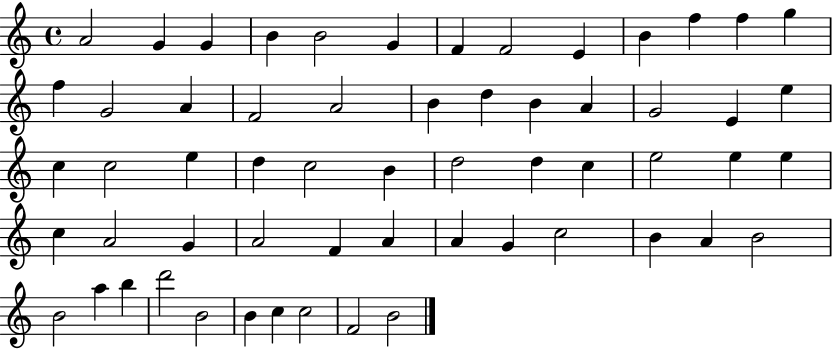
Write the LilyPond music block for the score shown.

{
  \clef treble
  \time 4/4
  \defaultTimeSignature
  \key c \major
  a'2 g'4 g'4 | b'4 b'2 g'4 | f'4 f'2 e'4 | b'4 f''4 f''4 g''4 | \break f''4 g'2 a'4 | f'2 a'2 | b'4 d''4 b'4 a'4 | g'2 e'4 e''4 | \break c''4 c''2 e''4 | d''4 c''2 b'4 | d''2 d''4 c''4 | e''2 e''4 e''4 | \break c''4 a'2 g'4 | a'2 f'4 a'4 | a'4 g'4 c''2 | b'4 a'4 b'2 | \break b'2 a''4 b''4 | d'''2 b'2 | b'4 c''4 c''2 | f'2 b'2 | \break \bar "|."
}